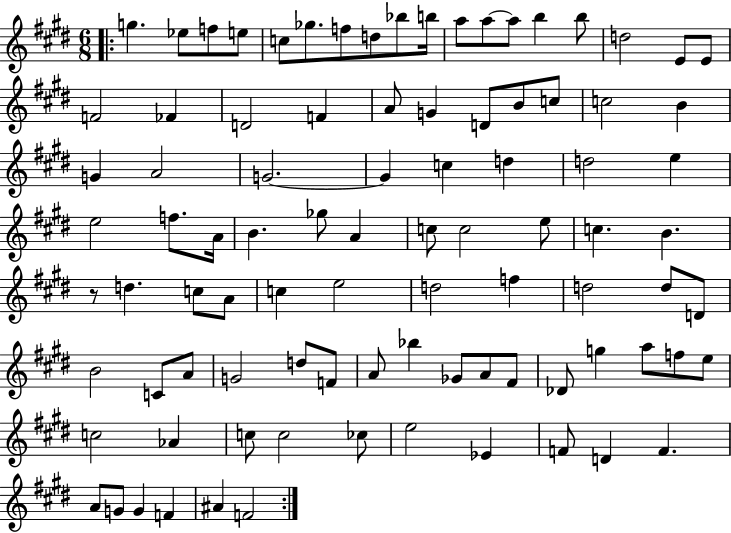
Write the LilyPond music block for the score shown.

{
  \clef treble
  \numericTimeSignature
  \time 6/8
  \key e \major
  \repeat volta 2 { \bar ".|:" g''4. ees''8 f''8 e''8 | c''8 ges''8. f''8 d''8 bes''8 b''16 | a''8 a''8~ a''8 b''4 b''8 | d''2 e'8 e'8 | \break f'2 fes'4 | d'2 f'4 | a'8 g'4 d'8 b'8 c''8 | c''2 b'4 | \break g'4 a'2 | g'2.~ | g'4 c''4 d''4 | d''2 e''4 | \break e''2 f''8. a'16 | b'4. ges''8 a'4 | c''8 c''2 e''8 | c''4. b'4. | \break r8 d''4. c''8 a'8 | c''4 e''2 | d''2 f''4 | d''2 d''8 d'8 | \break b'2 c'8 a'8 | g'2 d''8 f'8 | a'8 bes''4 ges'8 a'8 fis'8 | des'8 g''4 a''8 f''8 e''8 | \break c''2 aes'4 | c''8 c''2 ces''8 | e''2 ees'4 | f'8 d'4 f'4. | \break a'8 g'8 g'4 f'4 | ais'4 f'2 | }
}